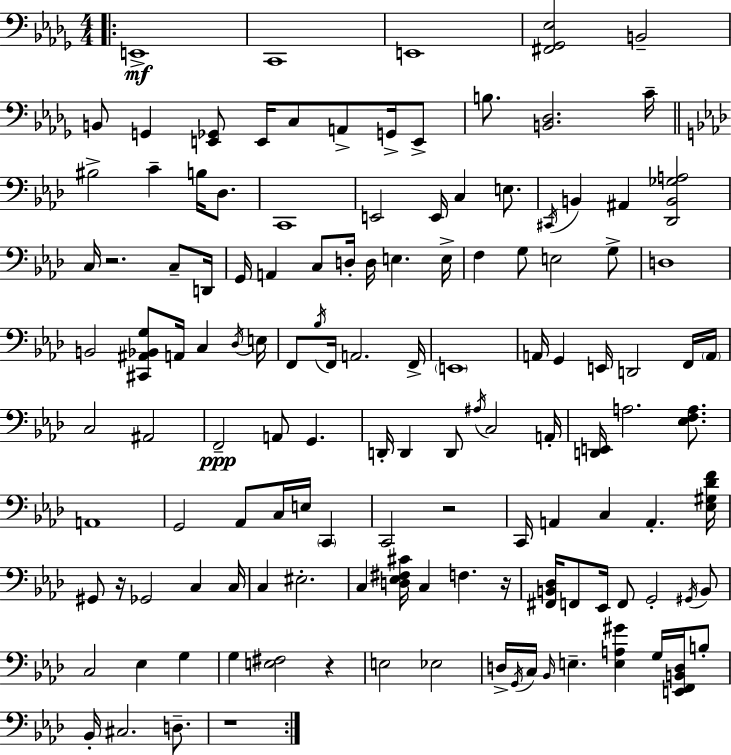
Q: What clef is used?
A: bass